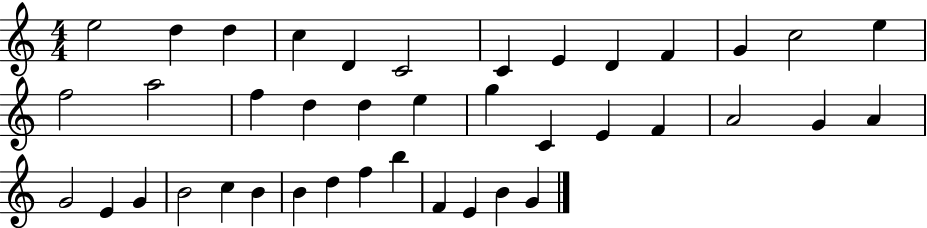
{
  \clef treble
  \numericTimeSignature
  \time 4/4
  \key c \major
  e''2 d''4 d''4 | c''4 d'4 c'2 | c'4 e'4 d'4 f'4 | g'4 c''2 e''4 | \break f''2 a''2 | f''4 d''4 d''4 e''4 | g''4 c'4 e'4 f'4 | a'2 g'4 a'4 | \break g'2 e'4 g'4 | b'2 c''4 b'4 | b'4 d''4 f''4 b''4 | f'4 e'4 b'4 g'4 | \break \bar "|."
}